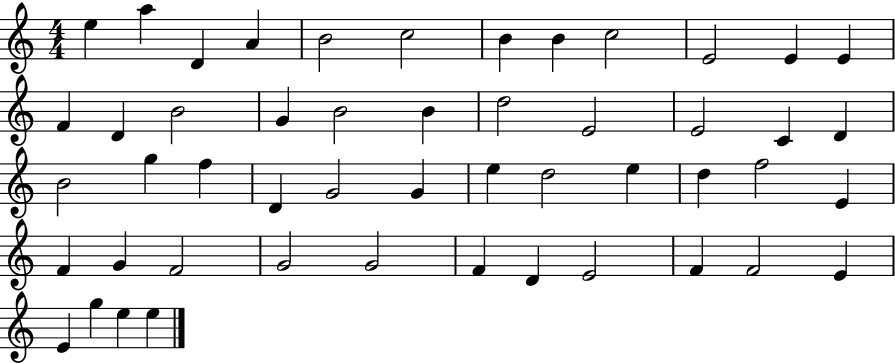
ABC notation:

X:1
T:
M:4/4
L:1/8
K:C
e2 a2 D2 A2 | B4 c4 | B2 B2 c4 | E4 E2 E2 |
F2 D2 B4 | G2 B4 B2 | d4 E4 | E4 C2 D2 |
B4 g2 f2 | D2 G4 G2 | e2 d4 e2 | d2 f4 E2 |
F2 G2 F4 | G4 G4 | F2 D2 E4 | F2 F4 E2 |
E2 g2 e2 e2 |]